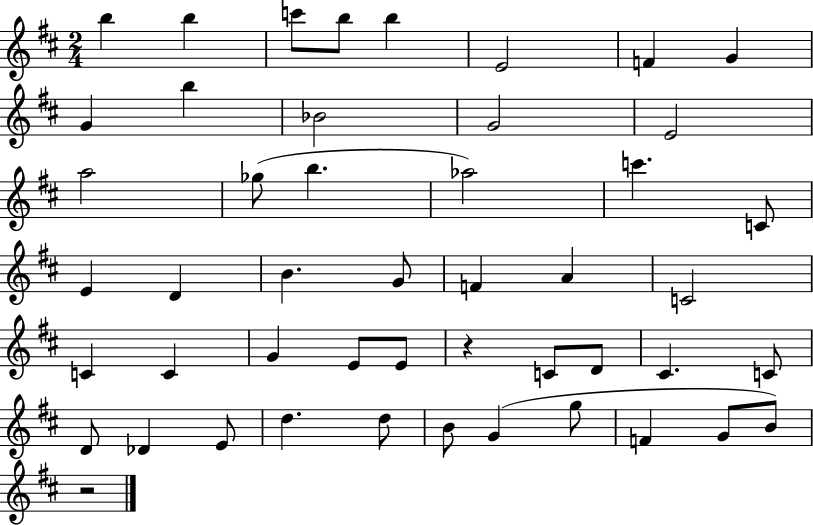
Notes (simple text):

B5/q B5/q C6/e B5/e B5/q E4/h F4/q G4/q G4/q B5/q Bb4/h G4/h E4/h A5/h Gb5/e B5/q. Ab5/h C6/q. C4/e E4/q D4/q B4/q. G4/e F4/q A4/q C4/h C4/q C4/q G4/q E4/e E4/e R/q C4/e D4/e C#4/q. C4/e D4/e Db4/q E4/e D5/q. D5/e B4/e G4/q G5/e F4/q G4/e B4/e R/h